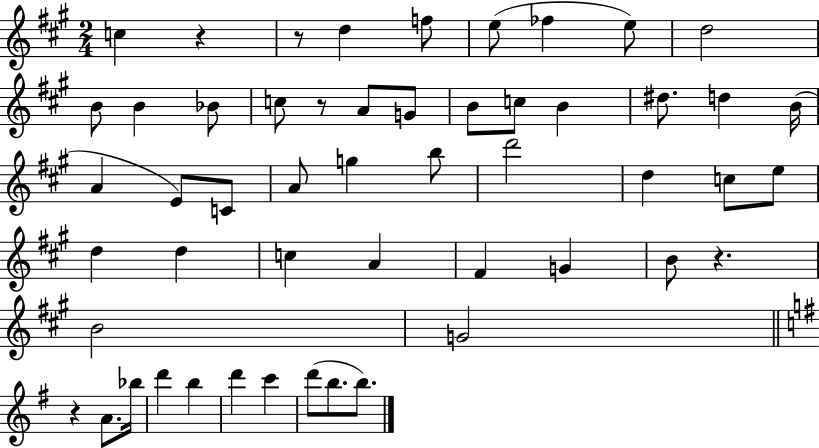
{
  \clef treble
  \numericTimeSignature
  \time 2/4
  \key a \major
  c''4 r4 | r8 d''4 f''8 | e''8( fes''4 e''8) | d''2 | \break b'8 b'4 bes'8 | c''8 r8 a'8 g'8 | b'8 c''8 b'4 | dis''8. d''4 b'16( | \break a'4 e'8) c'8 | a'8 g''4 b''8 | d'''2 | d''4 c''8 e''8 | \break d''4 d''4 | c''4 a'4 | fis'4 g'4 | b'8 r4. | \break b'2 | g'2 | \bar "||" \break \key g \major r4 a'8. bes''16 | d'''4 b''4 | d'''4 c'''4 | d'''8( b''8. b''8.) | \break \bar "|."
}